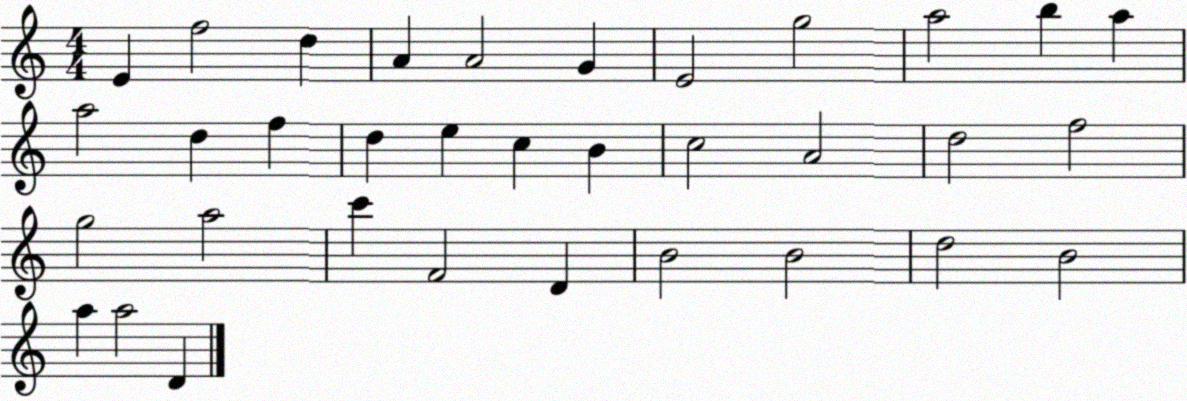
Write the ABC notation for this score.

X:1
T:
M:4/4
L:1/8
K:C
E2 f4 d2 | A2 A4 G2 | E4 g4 | a4 b2 a2 |
a4 d2 f2 | d2 e2 c2 B2 | c4 A4 | d4 f4 |
g4 a4 | c'2 F4 D2 | B4 B4 | d4 B4 |
a2 a4 D2 |]